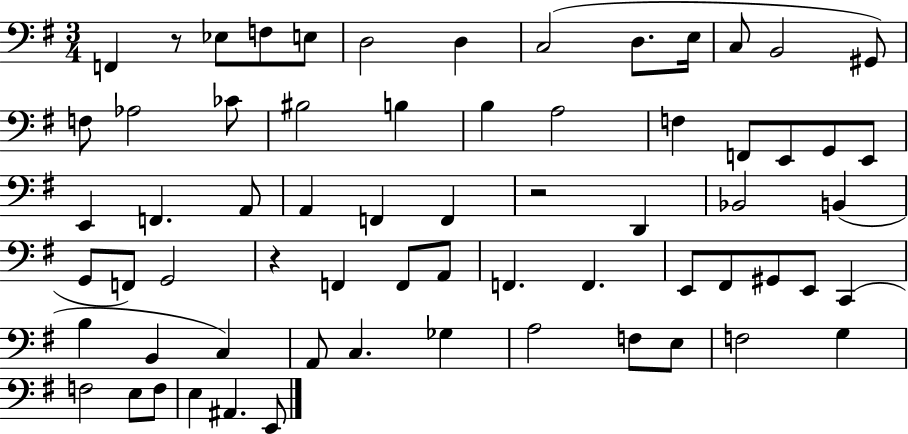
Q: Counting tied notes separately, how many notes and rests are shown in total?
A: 66